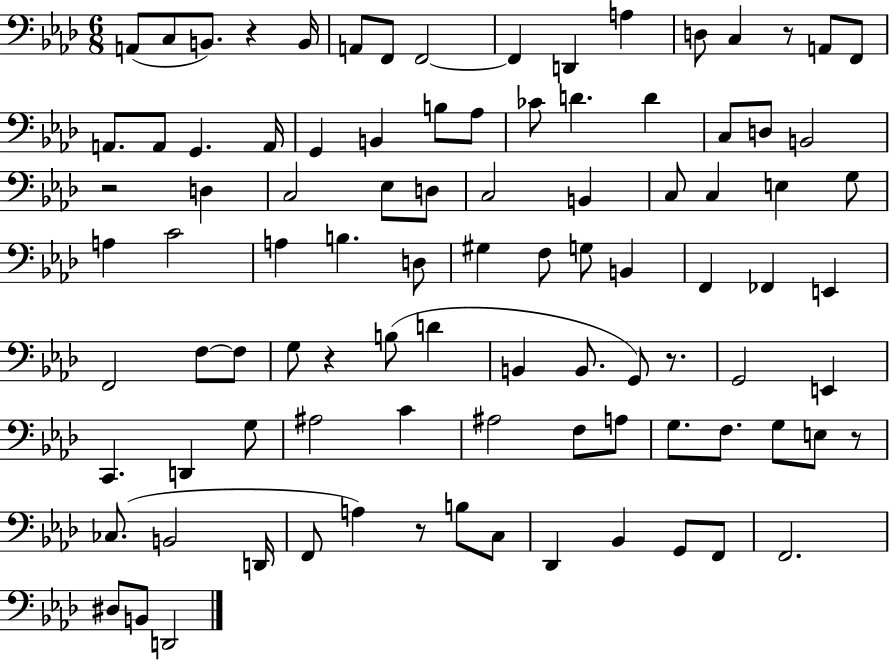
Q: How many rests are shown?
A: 7